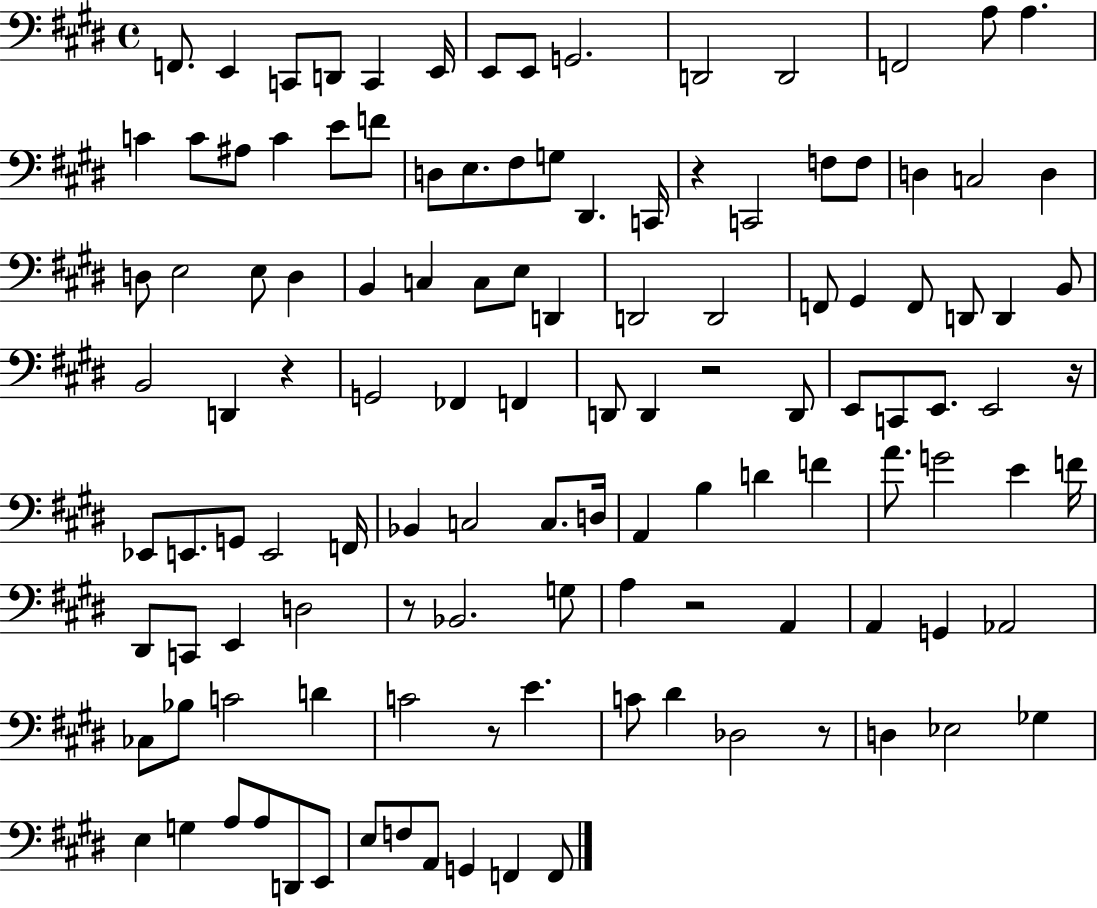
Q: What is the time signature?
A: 4/4